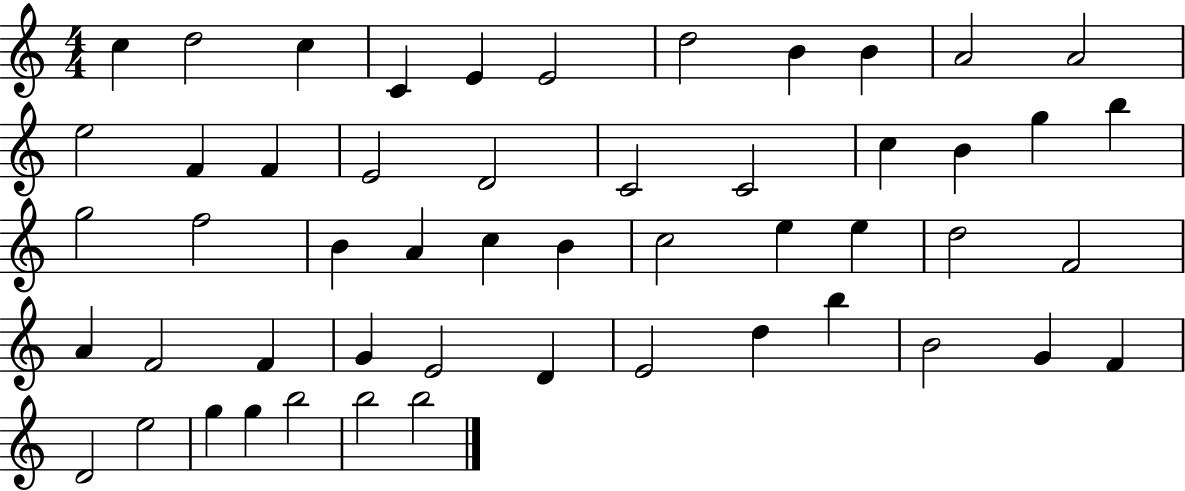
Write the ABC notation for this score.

X:1
T:
M:4/4
L:1/8
K:C
c2 d4 c2 | C2 E2 E4 | d4 B2 B2 | A4 A4 |
e4 F2 F2 | E4 D4 | C4 C4 | c2 B2 g2 b2 |
g4 f4 | B2 A2 c2 B2 | c4 e2 e2 | d4 F4 |
A2 F4 F2 | G2 E4 D2 | E4 d2 b2 | B4 G2 F2 |
D4 e4 | g2 g2 b4 | b4 b4 |]